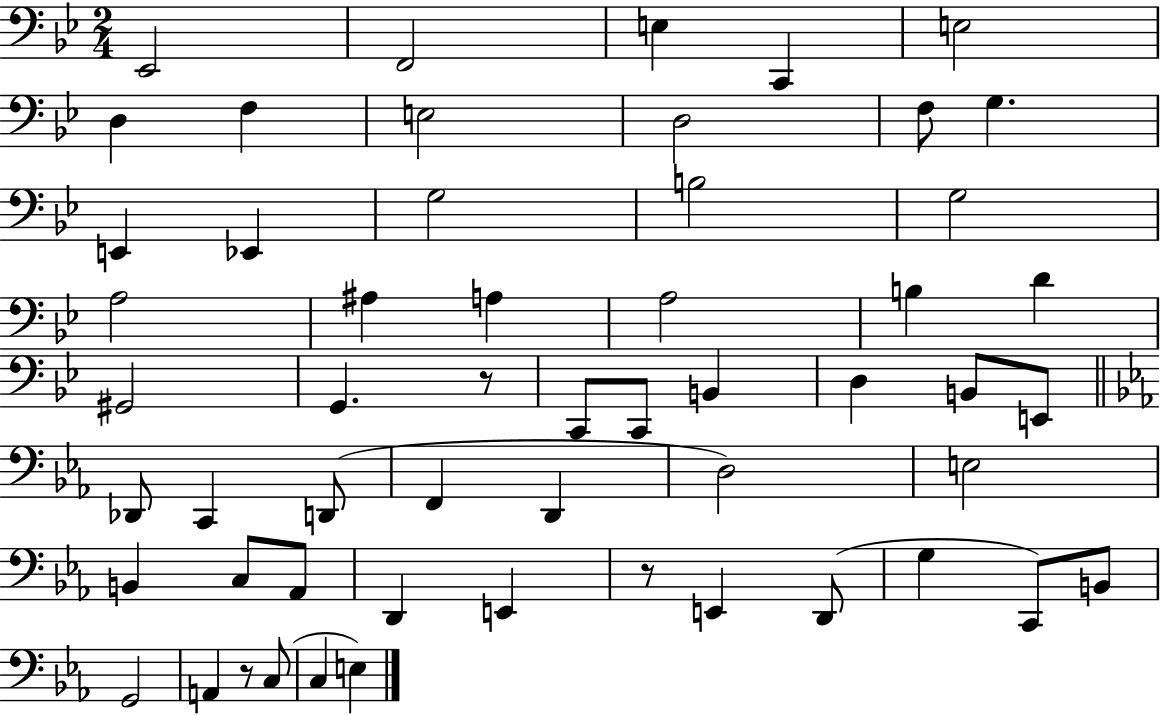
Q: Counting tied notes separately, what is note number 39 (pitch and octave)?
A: C3